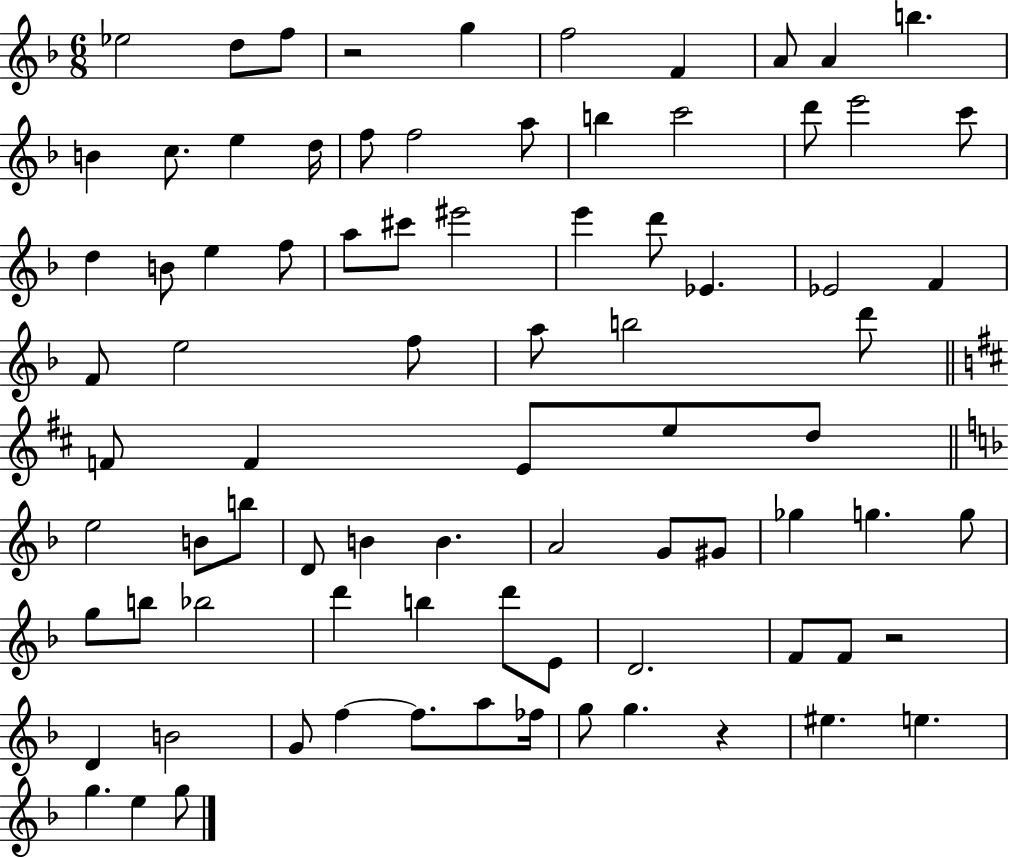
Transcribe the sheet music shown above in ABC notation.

X:1
T:
M:6/8
L:1/8
K:F
_e4 d f | z4 g2 | f4 F2 | A A2 =b3 |
=B2 c3/2 e2 d/2 | f f4 a | =b2 c'4 | d' e'4 c' |
d2 =B e2 f | a ^c' ^e'4 | e'2 d' _E3 | _E4 F2 |
F e4 f | a =b4 d' ||
K:D
=F =F2 E e d ||
K:Dm
e4 =B =b | D =B2 =B3 | A4 G ^G | _g2 =g3 =g |
g =b _b4 | d'2 =b2 d' E | D6 | F F z4 |
D2 =B4 | G f2- f3/2 a _f/2 | g g3 z2 | ^e3 =e3 |
g3 e2 g |]